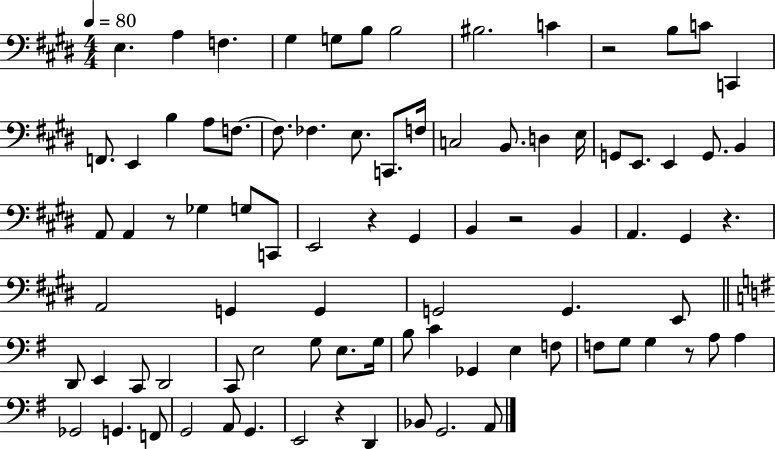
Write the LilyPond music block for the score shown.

{
  \clef bass
  \numericTimeSignature
  \time 4/4
  \key e \major
  \tempo 4 = 80
  e4. a4 f4. | gis4 g8 b8 b2 | bis2. c'4 | r2 b8 c'8 c,4 | \break f,8. e,4 b4 a8 f8.~ | f8. fes4. e8. c,8. f16 | c2 b,8. d4 e16 | g,8 e,8. e,4 g,8. b,4 | \break a,8 a,4 r8 ges4 g8 c,8 | e,2 r4 gis,4 | b,4 r2 b,4 | a,4. gis,4 r4. | \break a,2 g,4 g,4 | g,2 g,4. e,8 | \bar "||" \break \key g \major d,8 e,4 c,8 d,2 | c,8 e2 g8 e8. g16 | b8 c'4 ges,4 e4 f8 | f8 g8 g4 r8 a8 a4 | \break ges,2 g,4. f,8 | g,2 a,8 g,4. | e,2 r4 d,4 | bes,8 g,2. a,8 | \break \bar "|."
}